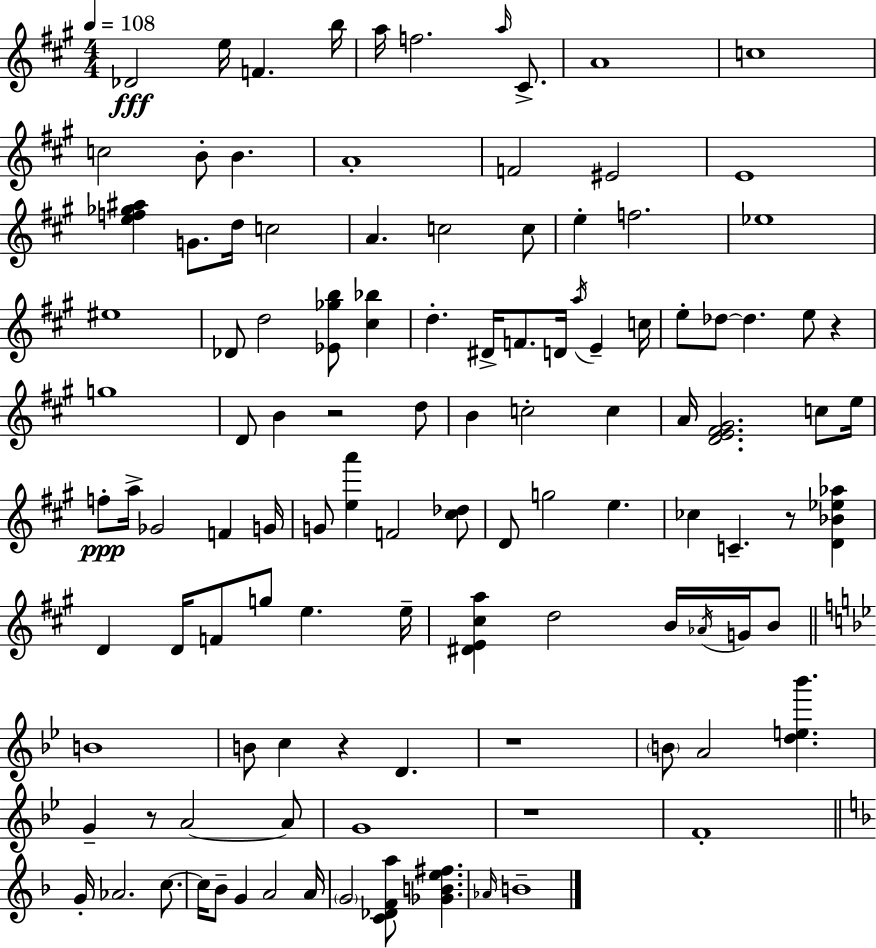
X:1
T:
M:4/4
L:1/8
Q:1/4=108
K:A
!fff!_D4 e/2 =F3 b/2 | a/2 =f6 {a/2} !accent!C3/2 | A8 | =c8 |
=c4 .B B3 | .A8 | =F4 ^E4 | E8 |
[e=f_g^a]2 =G3/2 d/2 =c4 | A3 =c4 =c | .e2 =f6 | _e8 |
^e8 | _D =d4 [_E_gb] [c_b]2 | .d3 !accent!^D/2 =F3/2 =D/2 {/a/2} !tenuto!E2 =c/2 | .e _d- _d3 e z2 |
=g8 | D B2 z4 d | B2 .=c4 =c2 | A/2 [DEFG]6 =c e/2 |
!ppp!.=f !accent!a/2 _G4 =F2 =G/2 | =G [ea']2 =F4 [c_d] | D =g4 e3 | _c2 !tenuto!=C3 z [D_B_e_a]2 |
D2 D/2 =F =g e3 !tenuto!e/2 | [^DEca]2 =d4 B/2 {/_A/2} =G/2 B ||
K:Bb
=B8 | =B c2 z2 D3 | z8 | =B A4 [d=e_b']3 |
!tenuto!G2 z A4- A | G8 | z8 | .F8 ||
K:F
.G/2 _A6 c3/2- | c/2 !tenuto!B G2 A4 A/2 | G4 [C_DFa] [_G=Be^f]3 | {_A/2} !tenuto!=B8 |]